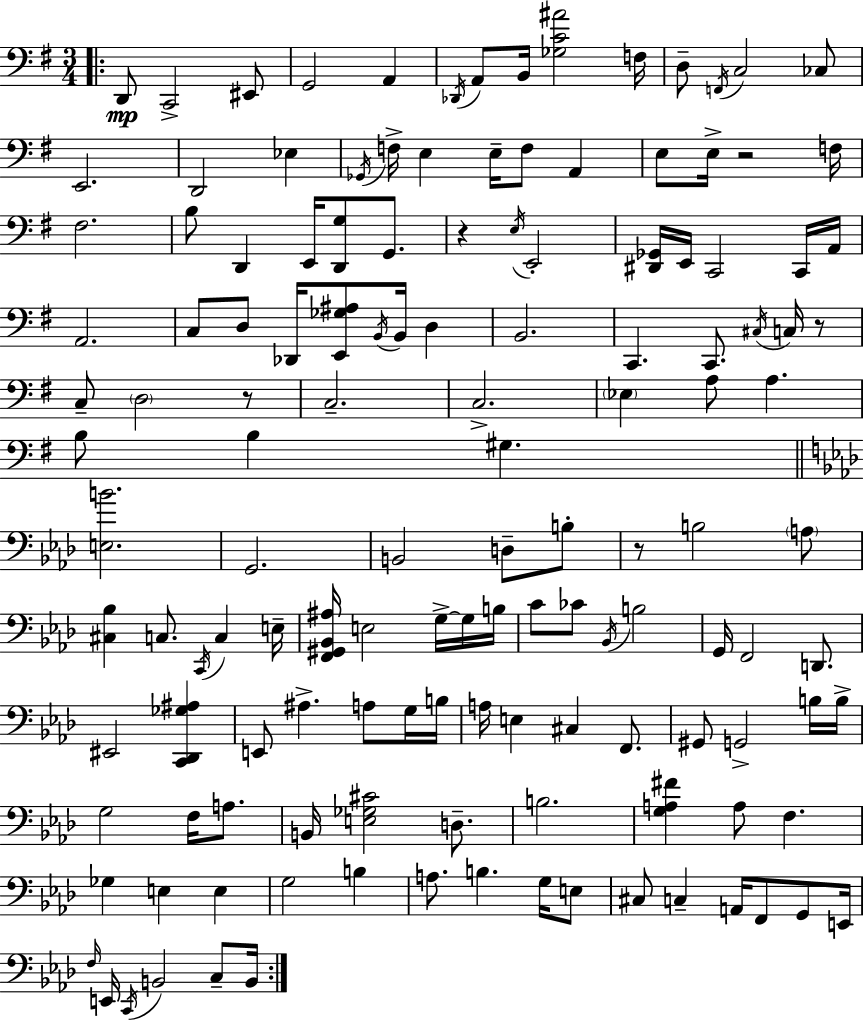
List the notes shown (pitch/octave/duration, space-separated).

D2/e C2/h E#2/e G2/h A2/q {Db2/s} A2/e B2/s [Gb3,C4,A#4]/h F3/s D3/e {F2/s} C3/h Cb3/e E2/h. D2/h Eb3/q {Gb2/s} F3/s E3/q E3/s F3/e A2/q E3/e E3/s R/h F3/s F#3/h. B3/e D2/q E2/s [D2,G3]/e G2/e. R/q {E3/s} E2/h [D#2,Gb2]/s E2/s C2/h C2/s A2/s A2/h. C3/e D3/e Db2/s [E2,Gb3,A#3]/e {B2/s} B2/s D3/q B2/h. C2/q. C2/e. {C#3/s} C3/s R/e C3/e D3/h R/e C3/h. C3/h. Eb3/q A3/e A3/q. B3/e B3/q G#3/q. [E3,B4]/h. G2/h. B2/h D3/e B3/e R/e B3/h A3/e [C#3,Bb3]/q C3/e. {C2/s} C3/q E3/s [F2,G#2,Bb2,A#3]/s E3/h G3/s G3/s B3/s C4/e Cb4/e {Bb2/s} B3/h G2/s F2/h D2/e. E#2/h [C2,Db2,Gb3,A#3]/q E2/e A#3/q. A3/e G3/s B3/s A3/s E3/q C#3/q F2/e. G#2/e G2/h B3/s B3/s G3/h F3/s A3/e. B2/s [E3,Gb3,C#4]/h D3/e. B3/h. [G3,A3,F#4]/q A3/e F3/q. Gb3/q E3/q E3/q G3/h B3/q A3/e. B3/q. G3/s E3/e C#3/e C3/q A2/s F2/e G2/e E2/s {F3/s} E2/s {C2/s} B2/h C3/e B2/s